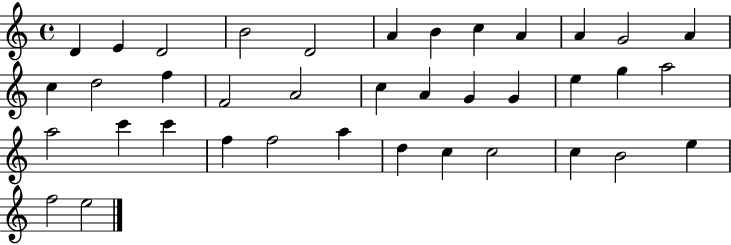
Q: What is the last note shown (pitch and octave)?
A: E5